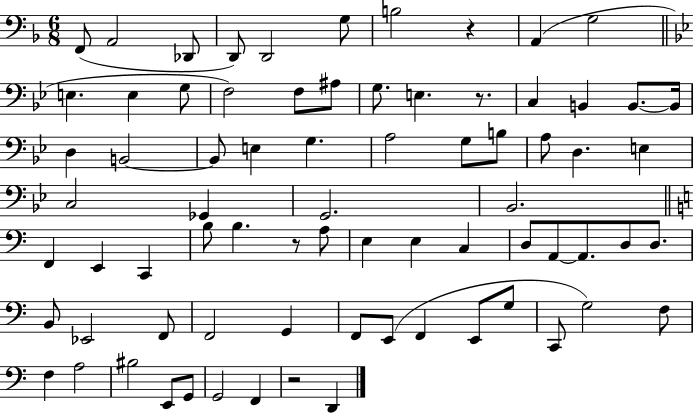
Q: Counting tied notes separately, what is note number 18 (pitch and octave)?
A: C3